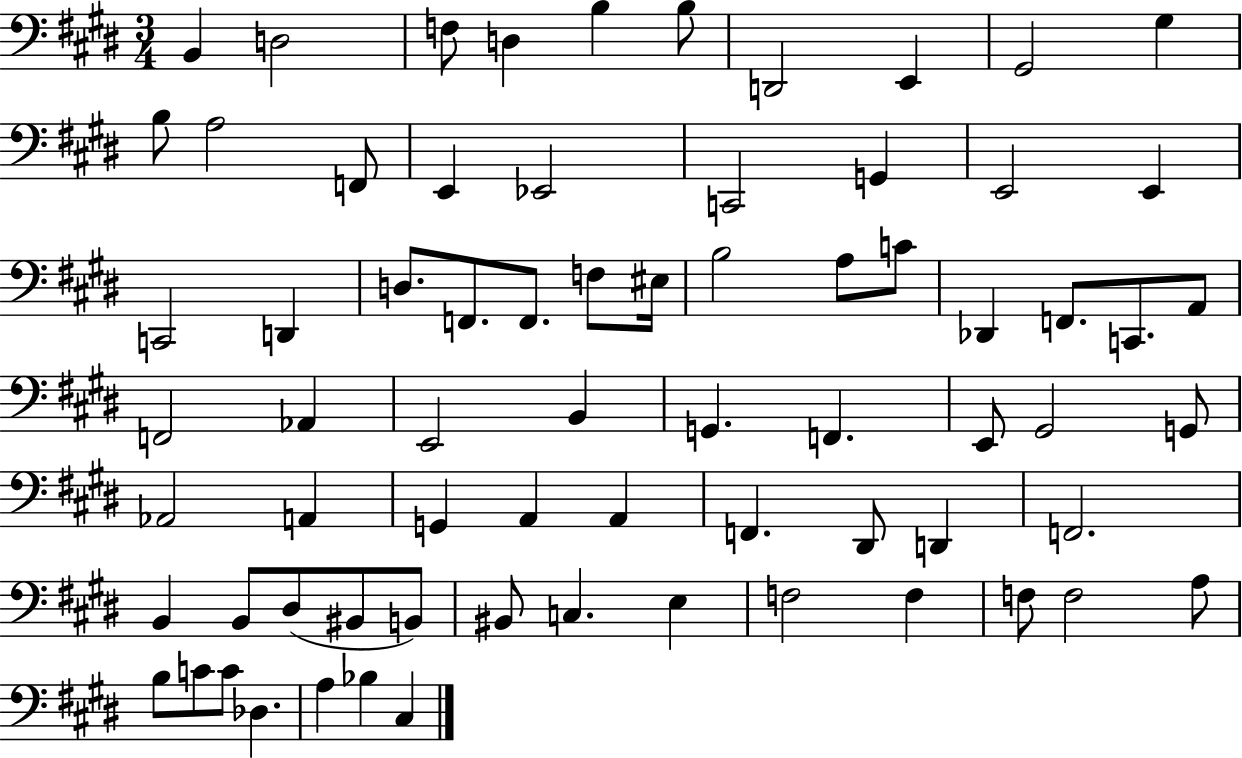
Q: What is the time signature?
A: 3/4